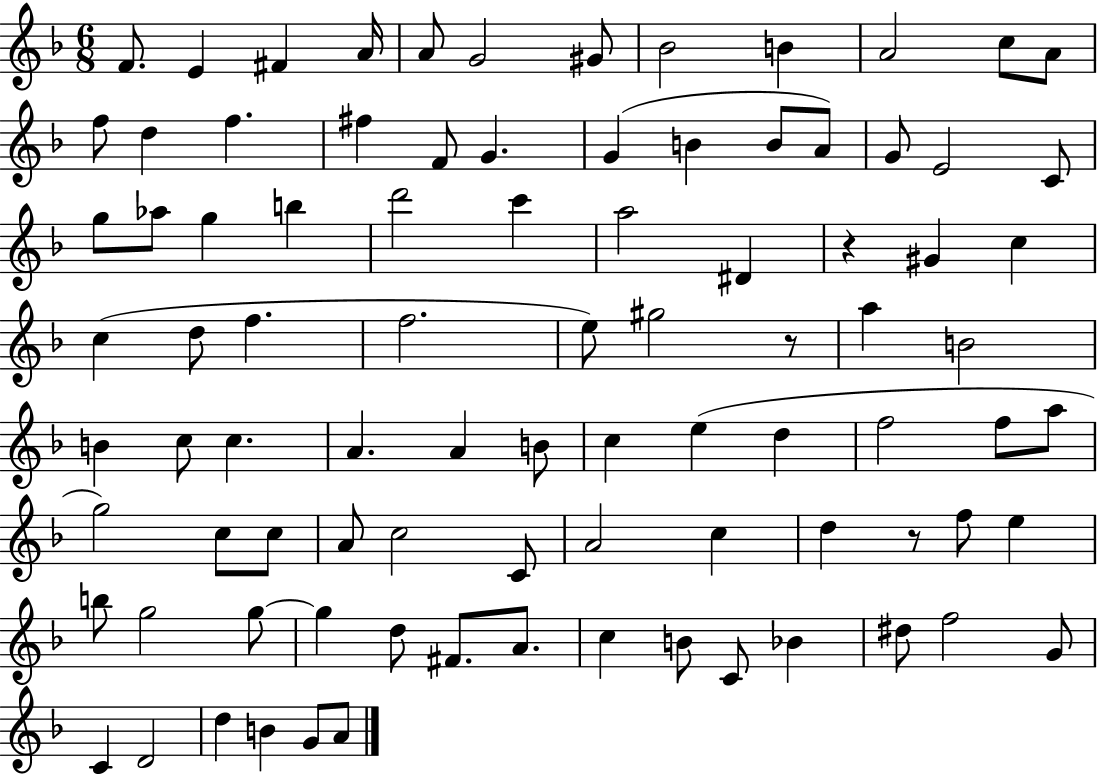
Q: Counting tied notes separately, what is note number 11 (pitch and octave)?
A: C5